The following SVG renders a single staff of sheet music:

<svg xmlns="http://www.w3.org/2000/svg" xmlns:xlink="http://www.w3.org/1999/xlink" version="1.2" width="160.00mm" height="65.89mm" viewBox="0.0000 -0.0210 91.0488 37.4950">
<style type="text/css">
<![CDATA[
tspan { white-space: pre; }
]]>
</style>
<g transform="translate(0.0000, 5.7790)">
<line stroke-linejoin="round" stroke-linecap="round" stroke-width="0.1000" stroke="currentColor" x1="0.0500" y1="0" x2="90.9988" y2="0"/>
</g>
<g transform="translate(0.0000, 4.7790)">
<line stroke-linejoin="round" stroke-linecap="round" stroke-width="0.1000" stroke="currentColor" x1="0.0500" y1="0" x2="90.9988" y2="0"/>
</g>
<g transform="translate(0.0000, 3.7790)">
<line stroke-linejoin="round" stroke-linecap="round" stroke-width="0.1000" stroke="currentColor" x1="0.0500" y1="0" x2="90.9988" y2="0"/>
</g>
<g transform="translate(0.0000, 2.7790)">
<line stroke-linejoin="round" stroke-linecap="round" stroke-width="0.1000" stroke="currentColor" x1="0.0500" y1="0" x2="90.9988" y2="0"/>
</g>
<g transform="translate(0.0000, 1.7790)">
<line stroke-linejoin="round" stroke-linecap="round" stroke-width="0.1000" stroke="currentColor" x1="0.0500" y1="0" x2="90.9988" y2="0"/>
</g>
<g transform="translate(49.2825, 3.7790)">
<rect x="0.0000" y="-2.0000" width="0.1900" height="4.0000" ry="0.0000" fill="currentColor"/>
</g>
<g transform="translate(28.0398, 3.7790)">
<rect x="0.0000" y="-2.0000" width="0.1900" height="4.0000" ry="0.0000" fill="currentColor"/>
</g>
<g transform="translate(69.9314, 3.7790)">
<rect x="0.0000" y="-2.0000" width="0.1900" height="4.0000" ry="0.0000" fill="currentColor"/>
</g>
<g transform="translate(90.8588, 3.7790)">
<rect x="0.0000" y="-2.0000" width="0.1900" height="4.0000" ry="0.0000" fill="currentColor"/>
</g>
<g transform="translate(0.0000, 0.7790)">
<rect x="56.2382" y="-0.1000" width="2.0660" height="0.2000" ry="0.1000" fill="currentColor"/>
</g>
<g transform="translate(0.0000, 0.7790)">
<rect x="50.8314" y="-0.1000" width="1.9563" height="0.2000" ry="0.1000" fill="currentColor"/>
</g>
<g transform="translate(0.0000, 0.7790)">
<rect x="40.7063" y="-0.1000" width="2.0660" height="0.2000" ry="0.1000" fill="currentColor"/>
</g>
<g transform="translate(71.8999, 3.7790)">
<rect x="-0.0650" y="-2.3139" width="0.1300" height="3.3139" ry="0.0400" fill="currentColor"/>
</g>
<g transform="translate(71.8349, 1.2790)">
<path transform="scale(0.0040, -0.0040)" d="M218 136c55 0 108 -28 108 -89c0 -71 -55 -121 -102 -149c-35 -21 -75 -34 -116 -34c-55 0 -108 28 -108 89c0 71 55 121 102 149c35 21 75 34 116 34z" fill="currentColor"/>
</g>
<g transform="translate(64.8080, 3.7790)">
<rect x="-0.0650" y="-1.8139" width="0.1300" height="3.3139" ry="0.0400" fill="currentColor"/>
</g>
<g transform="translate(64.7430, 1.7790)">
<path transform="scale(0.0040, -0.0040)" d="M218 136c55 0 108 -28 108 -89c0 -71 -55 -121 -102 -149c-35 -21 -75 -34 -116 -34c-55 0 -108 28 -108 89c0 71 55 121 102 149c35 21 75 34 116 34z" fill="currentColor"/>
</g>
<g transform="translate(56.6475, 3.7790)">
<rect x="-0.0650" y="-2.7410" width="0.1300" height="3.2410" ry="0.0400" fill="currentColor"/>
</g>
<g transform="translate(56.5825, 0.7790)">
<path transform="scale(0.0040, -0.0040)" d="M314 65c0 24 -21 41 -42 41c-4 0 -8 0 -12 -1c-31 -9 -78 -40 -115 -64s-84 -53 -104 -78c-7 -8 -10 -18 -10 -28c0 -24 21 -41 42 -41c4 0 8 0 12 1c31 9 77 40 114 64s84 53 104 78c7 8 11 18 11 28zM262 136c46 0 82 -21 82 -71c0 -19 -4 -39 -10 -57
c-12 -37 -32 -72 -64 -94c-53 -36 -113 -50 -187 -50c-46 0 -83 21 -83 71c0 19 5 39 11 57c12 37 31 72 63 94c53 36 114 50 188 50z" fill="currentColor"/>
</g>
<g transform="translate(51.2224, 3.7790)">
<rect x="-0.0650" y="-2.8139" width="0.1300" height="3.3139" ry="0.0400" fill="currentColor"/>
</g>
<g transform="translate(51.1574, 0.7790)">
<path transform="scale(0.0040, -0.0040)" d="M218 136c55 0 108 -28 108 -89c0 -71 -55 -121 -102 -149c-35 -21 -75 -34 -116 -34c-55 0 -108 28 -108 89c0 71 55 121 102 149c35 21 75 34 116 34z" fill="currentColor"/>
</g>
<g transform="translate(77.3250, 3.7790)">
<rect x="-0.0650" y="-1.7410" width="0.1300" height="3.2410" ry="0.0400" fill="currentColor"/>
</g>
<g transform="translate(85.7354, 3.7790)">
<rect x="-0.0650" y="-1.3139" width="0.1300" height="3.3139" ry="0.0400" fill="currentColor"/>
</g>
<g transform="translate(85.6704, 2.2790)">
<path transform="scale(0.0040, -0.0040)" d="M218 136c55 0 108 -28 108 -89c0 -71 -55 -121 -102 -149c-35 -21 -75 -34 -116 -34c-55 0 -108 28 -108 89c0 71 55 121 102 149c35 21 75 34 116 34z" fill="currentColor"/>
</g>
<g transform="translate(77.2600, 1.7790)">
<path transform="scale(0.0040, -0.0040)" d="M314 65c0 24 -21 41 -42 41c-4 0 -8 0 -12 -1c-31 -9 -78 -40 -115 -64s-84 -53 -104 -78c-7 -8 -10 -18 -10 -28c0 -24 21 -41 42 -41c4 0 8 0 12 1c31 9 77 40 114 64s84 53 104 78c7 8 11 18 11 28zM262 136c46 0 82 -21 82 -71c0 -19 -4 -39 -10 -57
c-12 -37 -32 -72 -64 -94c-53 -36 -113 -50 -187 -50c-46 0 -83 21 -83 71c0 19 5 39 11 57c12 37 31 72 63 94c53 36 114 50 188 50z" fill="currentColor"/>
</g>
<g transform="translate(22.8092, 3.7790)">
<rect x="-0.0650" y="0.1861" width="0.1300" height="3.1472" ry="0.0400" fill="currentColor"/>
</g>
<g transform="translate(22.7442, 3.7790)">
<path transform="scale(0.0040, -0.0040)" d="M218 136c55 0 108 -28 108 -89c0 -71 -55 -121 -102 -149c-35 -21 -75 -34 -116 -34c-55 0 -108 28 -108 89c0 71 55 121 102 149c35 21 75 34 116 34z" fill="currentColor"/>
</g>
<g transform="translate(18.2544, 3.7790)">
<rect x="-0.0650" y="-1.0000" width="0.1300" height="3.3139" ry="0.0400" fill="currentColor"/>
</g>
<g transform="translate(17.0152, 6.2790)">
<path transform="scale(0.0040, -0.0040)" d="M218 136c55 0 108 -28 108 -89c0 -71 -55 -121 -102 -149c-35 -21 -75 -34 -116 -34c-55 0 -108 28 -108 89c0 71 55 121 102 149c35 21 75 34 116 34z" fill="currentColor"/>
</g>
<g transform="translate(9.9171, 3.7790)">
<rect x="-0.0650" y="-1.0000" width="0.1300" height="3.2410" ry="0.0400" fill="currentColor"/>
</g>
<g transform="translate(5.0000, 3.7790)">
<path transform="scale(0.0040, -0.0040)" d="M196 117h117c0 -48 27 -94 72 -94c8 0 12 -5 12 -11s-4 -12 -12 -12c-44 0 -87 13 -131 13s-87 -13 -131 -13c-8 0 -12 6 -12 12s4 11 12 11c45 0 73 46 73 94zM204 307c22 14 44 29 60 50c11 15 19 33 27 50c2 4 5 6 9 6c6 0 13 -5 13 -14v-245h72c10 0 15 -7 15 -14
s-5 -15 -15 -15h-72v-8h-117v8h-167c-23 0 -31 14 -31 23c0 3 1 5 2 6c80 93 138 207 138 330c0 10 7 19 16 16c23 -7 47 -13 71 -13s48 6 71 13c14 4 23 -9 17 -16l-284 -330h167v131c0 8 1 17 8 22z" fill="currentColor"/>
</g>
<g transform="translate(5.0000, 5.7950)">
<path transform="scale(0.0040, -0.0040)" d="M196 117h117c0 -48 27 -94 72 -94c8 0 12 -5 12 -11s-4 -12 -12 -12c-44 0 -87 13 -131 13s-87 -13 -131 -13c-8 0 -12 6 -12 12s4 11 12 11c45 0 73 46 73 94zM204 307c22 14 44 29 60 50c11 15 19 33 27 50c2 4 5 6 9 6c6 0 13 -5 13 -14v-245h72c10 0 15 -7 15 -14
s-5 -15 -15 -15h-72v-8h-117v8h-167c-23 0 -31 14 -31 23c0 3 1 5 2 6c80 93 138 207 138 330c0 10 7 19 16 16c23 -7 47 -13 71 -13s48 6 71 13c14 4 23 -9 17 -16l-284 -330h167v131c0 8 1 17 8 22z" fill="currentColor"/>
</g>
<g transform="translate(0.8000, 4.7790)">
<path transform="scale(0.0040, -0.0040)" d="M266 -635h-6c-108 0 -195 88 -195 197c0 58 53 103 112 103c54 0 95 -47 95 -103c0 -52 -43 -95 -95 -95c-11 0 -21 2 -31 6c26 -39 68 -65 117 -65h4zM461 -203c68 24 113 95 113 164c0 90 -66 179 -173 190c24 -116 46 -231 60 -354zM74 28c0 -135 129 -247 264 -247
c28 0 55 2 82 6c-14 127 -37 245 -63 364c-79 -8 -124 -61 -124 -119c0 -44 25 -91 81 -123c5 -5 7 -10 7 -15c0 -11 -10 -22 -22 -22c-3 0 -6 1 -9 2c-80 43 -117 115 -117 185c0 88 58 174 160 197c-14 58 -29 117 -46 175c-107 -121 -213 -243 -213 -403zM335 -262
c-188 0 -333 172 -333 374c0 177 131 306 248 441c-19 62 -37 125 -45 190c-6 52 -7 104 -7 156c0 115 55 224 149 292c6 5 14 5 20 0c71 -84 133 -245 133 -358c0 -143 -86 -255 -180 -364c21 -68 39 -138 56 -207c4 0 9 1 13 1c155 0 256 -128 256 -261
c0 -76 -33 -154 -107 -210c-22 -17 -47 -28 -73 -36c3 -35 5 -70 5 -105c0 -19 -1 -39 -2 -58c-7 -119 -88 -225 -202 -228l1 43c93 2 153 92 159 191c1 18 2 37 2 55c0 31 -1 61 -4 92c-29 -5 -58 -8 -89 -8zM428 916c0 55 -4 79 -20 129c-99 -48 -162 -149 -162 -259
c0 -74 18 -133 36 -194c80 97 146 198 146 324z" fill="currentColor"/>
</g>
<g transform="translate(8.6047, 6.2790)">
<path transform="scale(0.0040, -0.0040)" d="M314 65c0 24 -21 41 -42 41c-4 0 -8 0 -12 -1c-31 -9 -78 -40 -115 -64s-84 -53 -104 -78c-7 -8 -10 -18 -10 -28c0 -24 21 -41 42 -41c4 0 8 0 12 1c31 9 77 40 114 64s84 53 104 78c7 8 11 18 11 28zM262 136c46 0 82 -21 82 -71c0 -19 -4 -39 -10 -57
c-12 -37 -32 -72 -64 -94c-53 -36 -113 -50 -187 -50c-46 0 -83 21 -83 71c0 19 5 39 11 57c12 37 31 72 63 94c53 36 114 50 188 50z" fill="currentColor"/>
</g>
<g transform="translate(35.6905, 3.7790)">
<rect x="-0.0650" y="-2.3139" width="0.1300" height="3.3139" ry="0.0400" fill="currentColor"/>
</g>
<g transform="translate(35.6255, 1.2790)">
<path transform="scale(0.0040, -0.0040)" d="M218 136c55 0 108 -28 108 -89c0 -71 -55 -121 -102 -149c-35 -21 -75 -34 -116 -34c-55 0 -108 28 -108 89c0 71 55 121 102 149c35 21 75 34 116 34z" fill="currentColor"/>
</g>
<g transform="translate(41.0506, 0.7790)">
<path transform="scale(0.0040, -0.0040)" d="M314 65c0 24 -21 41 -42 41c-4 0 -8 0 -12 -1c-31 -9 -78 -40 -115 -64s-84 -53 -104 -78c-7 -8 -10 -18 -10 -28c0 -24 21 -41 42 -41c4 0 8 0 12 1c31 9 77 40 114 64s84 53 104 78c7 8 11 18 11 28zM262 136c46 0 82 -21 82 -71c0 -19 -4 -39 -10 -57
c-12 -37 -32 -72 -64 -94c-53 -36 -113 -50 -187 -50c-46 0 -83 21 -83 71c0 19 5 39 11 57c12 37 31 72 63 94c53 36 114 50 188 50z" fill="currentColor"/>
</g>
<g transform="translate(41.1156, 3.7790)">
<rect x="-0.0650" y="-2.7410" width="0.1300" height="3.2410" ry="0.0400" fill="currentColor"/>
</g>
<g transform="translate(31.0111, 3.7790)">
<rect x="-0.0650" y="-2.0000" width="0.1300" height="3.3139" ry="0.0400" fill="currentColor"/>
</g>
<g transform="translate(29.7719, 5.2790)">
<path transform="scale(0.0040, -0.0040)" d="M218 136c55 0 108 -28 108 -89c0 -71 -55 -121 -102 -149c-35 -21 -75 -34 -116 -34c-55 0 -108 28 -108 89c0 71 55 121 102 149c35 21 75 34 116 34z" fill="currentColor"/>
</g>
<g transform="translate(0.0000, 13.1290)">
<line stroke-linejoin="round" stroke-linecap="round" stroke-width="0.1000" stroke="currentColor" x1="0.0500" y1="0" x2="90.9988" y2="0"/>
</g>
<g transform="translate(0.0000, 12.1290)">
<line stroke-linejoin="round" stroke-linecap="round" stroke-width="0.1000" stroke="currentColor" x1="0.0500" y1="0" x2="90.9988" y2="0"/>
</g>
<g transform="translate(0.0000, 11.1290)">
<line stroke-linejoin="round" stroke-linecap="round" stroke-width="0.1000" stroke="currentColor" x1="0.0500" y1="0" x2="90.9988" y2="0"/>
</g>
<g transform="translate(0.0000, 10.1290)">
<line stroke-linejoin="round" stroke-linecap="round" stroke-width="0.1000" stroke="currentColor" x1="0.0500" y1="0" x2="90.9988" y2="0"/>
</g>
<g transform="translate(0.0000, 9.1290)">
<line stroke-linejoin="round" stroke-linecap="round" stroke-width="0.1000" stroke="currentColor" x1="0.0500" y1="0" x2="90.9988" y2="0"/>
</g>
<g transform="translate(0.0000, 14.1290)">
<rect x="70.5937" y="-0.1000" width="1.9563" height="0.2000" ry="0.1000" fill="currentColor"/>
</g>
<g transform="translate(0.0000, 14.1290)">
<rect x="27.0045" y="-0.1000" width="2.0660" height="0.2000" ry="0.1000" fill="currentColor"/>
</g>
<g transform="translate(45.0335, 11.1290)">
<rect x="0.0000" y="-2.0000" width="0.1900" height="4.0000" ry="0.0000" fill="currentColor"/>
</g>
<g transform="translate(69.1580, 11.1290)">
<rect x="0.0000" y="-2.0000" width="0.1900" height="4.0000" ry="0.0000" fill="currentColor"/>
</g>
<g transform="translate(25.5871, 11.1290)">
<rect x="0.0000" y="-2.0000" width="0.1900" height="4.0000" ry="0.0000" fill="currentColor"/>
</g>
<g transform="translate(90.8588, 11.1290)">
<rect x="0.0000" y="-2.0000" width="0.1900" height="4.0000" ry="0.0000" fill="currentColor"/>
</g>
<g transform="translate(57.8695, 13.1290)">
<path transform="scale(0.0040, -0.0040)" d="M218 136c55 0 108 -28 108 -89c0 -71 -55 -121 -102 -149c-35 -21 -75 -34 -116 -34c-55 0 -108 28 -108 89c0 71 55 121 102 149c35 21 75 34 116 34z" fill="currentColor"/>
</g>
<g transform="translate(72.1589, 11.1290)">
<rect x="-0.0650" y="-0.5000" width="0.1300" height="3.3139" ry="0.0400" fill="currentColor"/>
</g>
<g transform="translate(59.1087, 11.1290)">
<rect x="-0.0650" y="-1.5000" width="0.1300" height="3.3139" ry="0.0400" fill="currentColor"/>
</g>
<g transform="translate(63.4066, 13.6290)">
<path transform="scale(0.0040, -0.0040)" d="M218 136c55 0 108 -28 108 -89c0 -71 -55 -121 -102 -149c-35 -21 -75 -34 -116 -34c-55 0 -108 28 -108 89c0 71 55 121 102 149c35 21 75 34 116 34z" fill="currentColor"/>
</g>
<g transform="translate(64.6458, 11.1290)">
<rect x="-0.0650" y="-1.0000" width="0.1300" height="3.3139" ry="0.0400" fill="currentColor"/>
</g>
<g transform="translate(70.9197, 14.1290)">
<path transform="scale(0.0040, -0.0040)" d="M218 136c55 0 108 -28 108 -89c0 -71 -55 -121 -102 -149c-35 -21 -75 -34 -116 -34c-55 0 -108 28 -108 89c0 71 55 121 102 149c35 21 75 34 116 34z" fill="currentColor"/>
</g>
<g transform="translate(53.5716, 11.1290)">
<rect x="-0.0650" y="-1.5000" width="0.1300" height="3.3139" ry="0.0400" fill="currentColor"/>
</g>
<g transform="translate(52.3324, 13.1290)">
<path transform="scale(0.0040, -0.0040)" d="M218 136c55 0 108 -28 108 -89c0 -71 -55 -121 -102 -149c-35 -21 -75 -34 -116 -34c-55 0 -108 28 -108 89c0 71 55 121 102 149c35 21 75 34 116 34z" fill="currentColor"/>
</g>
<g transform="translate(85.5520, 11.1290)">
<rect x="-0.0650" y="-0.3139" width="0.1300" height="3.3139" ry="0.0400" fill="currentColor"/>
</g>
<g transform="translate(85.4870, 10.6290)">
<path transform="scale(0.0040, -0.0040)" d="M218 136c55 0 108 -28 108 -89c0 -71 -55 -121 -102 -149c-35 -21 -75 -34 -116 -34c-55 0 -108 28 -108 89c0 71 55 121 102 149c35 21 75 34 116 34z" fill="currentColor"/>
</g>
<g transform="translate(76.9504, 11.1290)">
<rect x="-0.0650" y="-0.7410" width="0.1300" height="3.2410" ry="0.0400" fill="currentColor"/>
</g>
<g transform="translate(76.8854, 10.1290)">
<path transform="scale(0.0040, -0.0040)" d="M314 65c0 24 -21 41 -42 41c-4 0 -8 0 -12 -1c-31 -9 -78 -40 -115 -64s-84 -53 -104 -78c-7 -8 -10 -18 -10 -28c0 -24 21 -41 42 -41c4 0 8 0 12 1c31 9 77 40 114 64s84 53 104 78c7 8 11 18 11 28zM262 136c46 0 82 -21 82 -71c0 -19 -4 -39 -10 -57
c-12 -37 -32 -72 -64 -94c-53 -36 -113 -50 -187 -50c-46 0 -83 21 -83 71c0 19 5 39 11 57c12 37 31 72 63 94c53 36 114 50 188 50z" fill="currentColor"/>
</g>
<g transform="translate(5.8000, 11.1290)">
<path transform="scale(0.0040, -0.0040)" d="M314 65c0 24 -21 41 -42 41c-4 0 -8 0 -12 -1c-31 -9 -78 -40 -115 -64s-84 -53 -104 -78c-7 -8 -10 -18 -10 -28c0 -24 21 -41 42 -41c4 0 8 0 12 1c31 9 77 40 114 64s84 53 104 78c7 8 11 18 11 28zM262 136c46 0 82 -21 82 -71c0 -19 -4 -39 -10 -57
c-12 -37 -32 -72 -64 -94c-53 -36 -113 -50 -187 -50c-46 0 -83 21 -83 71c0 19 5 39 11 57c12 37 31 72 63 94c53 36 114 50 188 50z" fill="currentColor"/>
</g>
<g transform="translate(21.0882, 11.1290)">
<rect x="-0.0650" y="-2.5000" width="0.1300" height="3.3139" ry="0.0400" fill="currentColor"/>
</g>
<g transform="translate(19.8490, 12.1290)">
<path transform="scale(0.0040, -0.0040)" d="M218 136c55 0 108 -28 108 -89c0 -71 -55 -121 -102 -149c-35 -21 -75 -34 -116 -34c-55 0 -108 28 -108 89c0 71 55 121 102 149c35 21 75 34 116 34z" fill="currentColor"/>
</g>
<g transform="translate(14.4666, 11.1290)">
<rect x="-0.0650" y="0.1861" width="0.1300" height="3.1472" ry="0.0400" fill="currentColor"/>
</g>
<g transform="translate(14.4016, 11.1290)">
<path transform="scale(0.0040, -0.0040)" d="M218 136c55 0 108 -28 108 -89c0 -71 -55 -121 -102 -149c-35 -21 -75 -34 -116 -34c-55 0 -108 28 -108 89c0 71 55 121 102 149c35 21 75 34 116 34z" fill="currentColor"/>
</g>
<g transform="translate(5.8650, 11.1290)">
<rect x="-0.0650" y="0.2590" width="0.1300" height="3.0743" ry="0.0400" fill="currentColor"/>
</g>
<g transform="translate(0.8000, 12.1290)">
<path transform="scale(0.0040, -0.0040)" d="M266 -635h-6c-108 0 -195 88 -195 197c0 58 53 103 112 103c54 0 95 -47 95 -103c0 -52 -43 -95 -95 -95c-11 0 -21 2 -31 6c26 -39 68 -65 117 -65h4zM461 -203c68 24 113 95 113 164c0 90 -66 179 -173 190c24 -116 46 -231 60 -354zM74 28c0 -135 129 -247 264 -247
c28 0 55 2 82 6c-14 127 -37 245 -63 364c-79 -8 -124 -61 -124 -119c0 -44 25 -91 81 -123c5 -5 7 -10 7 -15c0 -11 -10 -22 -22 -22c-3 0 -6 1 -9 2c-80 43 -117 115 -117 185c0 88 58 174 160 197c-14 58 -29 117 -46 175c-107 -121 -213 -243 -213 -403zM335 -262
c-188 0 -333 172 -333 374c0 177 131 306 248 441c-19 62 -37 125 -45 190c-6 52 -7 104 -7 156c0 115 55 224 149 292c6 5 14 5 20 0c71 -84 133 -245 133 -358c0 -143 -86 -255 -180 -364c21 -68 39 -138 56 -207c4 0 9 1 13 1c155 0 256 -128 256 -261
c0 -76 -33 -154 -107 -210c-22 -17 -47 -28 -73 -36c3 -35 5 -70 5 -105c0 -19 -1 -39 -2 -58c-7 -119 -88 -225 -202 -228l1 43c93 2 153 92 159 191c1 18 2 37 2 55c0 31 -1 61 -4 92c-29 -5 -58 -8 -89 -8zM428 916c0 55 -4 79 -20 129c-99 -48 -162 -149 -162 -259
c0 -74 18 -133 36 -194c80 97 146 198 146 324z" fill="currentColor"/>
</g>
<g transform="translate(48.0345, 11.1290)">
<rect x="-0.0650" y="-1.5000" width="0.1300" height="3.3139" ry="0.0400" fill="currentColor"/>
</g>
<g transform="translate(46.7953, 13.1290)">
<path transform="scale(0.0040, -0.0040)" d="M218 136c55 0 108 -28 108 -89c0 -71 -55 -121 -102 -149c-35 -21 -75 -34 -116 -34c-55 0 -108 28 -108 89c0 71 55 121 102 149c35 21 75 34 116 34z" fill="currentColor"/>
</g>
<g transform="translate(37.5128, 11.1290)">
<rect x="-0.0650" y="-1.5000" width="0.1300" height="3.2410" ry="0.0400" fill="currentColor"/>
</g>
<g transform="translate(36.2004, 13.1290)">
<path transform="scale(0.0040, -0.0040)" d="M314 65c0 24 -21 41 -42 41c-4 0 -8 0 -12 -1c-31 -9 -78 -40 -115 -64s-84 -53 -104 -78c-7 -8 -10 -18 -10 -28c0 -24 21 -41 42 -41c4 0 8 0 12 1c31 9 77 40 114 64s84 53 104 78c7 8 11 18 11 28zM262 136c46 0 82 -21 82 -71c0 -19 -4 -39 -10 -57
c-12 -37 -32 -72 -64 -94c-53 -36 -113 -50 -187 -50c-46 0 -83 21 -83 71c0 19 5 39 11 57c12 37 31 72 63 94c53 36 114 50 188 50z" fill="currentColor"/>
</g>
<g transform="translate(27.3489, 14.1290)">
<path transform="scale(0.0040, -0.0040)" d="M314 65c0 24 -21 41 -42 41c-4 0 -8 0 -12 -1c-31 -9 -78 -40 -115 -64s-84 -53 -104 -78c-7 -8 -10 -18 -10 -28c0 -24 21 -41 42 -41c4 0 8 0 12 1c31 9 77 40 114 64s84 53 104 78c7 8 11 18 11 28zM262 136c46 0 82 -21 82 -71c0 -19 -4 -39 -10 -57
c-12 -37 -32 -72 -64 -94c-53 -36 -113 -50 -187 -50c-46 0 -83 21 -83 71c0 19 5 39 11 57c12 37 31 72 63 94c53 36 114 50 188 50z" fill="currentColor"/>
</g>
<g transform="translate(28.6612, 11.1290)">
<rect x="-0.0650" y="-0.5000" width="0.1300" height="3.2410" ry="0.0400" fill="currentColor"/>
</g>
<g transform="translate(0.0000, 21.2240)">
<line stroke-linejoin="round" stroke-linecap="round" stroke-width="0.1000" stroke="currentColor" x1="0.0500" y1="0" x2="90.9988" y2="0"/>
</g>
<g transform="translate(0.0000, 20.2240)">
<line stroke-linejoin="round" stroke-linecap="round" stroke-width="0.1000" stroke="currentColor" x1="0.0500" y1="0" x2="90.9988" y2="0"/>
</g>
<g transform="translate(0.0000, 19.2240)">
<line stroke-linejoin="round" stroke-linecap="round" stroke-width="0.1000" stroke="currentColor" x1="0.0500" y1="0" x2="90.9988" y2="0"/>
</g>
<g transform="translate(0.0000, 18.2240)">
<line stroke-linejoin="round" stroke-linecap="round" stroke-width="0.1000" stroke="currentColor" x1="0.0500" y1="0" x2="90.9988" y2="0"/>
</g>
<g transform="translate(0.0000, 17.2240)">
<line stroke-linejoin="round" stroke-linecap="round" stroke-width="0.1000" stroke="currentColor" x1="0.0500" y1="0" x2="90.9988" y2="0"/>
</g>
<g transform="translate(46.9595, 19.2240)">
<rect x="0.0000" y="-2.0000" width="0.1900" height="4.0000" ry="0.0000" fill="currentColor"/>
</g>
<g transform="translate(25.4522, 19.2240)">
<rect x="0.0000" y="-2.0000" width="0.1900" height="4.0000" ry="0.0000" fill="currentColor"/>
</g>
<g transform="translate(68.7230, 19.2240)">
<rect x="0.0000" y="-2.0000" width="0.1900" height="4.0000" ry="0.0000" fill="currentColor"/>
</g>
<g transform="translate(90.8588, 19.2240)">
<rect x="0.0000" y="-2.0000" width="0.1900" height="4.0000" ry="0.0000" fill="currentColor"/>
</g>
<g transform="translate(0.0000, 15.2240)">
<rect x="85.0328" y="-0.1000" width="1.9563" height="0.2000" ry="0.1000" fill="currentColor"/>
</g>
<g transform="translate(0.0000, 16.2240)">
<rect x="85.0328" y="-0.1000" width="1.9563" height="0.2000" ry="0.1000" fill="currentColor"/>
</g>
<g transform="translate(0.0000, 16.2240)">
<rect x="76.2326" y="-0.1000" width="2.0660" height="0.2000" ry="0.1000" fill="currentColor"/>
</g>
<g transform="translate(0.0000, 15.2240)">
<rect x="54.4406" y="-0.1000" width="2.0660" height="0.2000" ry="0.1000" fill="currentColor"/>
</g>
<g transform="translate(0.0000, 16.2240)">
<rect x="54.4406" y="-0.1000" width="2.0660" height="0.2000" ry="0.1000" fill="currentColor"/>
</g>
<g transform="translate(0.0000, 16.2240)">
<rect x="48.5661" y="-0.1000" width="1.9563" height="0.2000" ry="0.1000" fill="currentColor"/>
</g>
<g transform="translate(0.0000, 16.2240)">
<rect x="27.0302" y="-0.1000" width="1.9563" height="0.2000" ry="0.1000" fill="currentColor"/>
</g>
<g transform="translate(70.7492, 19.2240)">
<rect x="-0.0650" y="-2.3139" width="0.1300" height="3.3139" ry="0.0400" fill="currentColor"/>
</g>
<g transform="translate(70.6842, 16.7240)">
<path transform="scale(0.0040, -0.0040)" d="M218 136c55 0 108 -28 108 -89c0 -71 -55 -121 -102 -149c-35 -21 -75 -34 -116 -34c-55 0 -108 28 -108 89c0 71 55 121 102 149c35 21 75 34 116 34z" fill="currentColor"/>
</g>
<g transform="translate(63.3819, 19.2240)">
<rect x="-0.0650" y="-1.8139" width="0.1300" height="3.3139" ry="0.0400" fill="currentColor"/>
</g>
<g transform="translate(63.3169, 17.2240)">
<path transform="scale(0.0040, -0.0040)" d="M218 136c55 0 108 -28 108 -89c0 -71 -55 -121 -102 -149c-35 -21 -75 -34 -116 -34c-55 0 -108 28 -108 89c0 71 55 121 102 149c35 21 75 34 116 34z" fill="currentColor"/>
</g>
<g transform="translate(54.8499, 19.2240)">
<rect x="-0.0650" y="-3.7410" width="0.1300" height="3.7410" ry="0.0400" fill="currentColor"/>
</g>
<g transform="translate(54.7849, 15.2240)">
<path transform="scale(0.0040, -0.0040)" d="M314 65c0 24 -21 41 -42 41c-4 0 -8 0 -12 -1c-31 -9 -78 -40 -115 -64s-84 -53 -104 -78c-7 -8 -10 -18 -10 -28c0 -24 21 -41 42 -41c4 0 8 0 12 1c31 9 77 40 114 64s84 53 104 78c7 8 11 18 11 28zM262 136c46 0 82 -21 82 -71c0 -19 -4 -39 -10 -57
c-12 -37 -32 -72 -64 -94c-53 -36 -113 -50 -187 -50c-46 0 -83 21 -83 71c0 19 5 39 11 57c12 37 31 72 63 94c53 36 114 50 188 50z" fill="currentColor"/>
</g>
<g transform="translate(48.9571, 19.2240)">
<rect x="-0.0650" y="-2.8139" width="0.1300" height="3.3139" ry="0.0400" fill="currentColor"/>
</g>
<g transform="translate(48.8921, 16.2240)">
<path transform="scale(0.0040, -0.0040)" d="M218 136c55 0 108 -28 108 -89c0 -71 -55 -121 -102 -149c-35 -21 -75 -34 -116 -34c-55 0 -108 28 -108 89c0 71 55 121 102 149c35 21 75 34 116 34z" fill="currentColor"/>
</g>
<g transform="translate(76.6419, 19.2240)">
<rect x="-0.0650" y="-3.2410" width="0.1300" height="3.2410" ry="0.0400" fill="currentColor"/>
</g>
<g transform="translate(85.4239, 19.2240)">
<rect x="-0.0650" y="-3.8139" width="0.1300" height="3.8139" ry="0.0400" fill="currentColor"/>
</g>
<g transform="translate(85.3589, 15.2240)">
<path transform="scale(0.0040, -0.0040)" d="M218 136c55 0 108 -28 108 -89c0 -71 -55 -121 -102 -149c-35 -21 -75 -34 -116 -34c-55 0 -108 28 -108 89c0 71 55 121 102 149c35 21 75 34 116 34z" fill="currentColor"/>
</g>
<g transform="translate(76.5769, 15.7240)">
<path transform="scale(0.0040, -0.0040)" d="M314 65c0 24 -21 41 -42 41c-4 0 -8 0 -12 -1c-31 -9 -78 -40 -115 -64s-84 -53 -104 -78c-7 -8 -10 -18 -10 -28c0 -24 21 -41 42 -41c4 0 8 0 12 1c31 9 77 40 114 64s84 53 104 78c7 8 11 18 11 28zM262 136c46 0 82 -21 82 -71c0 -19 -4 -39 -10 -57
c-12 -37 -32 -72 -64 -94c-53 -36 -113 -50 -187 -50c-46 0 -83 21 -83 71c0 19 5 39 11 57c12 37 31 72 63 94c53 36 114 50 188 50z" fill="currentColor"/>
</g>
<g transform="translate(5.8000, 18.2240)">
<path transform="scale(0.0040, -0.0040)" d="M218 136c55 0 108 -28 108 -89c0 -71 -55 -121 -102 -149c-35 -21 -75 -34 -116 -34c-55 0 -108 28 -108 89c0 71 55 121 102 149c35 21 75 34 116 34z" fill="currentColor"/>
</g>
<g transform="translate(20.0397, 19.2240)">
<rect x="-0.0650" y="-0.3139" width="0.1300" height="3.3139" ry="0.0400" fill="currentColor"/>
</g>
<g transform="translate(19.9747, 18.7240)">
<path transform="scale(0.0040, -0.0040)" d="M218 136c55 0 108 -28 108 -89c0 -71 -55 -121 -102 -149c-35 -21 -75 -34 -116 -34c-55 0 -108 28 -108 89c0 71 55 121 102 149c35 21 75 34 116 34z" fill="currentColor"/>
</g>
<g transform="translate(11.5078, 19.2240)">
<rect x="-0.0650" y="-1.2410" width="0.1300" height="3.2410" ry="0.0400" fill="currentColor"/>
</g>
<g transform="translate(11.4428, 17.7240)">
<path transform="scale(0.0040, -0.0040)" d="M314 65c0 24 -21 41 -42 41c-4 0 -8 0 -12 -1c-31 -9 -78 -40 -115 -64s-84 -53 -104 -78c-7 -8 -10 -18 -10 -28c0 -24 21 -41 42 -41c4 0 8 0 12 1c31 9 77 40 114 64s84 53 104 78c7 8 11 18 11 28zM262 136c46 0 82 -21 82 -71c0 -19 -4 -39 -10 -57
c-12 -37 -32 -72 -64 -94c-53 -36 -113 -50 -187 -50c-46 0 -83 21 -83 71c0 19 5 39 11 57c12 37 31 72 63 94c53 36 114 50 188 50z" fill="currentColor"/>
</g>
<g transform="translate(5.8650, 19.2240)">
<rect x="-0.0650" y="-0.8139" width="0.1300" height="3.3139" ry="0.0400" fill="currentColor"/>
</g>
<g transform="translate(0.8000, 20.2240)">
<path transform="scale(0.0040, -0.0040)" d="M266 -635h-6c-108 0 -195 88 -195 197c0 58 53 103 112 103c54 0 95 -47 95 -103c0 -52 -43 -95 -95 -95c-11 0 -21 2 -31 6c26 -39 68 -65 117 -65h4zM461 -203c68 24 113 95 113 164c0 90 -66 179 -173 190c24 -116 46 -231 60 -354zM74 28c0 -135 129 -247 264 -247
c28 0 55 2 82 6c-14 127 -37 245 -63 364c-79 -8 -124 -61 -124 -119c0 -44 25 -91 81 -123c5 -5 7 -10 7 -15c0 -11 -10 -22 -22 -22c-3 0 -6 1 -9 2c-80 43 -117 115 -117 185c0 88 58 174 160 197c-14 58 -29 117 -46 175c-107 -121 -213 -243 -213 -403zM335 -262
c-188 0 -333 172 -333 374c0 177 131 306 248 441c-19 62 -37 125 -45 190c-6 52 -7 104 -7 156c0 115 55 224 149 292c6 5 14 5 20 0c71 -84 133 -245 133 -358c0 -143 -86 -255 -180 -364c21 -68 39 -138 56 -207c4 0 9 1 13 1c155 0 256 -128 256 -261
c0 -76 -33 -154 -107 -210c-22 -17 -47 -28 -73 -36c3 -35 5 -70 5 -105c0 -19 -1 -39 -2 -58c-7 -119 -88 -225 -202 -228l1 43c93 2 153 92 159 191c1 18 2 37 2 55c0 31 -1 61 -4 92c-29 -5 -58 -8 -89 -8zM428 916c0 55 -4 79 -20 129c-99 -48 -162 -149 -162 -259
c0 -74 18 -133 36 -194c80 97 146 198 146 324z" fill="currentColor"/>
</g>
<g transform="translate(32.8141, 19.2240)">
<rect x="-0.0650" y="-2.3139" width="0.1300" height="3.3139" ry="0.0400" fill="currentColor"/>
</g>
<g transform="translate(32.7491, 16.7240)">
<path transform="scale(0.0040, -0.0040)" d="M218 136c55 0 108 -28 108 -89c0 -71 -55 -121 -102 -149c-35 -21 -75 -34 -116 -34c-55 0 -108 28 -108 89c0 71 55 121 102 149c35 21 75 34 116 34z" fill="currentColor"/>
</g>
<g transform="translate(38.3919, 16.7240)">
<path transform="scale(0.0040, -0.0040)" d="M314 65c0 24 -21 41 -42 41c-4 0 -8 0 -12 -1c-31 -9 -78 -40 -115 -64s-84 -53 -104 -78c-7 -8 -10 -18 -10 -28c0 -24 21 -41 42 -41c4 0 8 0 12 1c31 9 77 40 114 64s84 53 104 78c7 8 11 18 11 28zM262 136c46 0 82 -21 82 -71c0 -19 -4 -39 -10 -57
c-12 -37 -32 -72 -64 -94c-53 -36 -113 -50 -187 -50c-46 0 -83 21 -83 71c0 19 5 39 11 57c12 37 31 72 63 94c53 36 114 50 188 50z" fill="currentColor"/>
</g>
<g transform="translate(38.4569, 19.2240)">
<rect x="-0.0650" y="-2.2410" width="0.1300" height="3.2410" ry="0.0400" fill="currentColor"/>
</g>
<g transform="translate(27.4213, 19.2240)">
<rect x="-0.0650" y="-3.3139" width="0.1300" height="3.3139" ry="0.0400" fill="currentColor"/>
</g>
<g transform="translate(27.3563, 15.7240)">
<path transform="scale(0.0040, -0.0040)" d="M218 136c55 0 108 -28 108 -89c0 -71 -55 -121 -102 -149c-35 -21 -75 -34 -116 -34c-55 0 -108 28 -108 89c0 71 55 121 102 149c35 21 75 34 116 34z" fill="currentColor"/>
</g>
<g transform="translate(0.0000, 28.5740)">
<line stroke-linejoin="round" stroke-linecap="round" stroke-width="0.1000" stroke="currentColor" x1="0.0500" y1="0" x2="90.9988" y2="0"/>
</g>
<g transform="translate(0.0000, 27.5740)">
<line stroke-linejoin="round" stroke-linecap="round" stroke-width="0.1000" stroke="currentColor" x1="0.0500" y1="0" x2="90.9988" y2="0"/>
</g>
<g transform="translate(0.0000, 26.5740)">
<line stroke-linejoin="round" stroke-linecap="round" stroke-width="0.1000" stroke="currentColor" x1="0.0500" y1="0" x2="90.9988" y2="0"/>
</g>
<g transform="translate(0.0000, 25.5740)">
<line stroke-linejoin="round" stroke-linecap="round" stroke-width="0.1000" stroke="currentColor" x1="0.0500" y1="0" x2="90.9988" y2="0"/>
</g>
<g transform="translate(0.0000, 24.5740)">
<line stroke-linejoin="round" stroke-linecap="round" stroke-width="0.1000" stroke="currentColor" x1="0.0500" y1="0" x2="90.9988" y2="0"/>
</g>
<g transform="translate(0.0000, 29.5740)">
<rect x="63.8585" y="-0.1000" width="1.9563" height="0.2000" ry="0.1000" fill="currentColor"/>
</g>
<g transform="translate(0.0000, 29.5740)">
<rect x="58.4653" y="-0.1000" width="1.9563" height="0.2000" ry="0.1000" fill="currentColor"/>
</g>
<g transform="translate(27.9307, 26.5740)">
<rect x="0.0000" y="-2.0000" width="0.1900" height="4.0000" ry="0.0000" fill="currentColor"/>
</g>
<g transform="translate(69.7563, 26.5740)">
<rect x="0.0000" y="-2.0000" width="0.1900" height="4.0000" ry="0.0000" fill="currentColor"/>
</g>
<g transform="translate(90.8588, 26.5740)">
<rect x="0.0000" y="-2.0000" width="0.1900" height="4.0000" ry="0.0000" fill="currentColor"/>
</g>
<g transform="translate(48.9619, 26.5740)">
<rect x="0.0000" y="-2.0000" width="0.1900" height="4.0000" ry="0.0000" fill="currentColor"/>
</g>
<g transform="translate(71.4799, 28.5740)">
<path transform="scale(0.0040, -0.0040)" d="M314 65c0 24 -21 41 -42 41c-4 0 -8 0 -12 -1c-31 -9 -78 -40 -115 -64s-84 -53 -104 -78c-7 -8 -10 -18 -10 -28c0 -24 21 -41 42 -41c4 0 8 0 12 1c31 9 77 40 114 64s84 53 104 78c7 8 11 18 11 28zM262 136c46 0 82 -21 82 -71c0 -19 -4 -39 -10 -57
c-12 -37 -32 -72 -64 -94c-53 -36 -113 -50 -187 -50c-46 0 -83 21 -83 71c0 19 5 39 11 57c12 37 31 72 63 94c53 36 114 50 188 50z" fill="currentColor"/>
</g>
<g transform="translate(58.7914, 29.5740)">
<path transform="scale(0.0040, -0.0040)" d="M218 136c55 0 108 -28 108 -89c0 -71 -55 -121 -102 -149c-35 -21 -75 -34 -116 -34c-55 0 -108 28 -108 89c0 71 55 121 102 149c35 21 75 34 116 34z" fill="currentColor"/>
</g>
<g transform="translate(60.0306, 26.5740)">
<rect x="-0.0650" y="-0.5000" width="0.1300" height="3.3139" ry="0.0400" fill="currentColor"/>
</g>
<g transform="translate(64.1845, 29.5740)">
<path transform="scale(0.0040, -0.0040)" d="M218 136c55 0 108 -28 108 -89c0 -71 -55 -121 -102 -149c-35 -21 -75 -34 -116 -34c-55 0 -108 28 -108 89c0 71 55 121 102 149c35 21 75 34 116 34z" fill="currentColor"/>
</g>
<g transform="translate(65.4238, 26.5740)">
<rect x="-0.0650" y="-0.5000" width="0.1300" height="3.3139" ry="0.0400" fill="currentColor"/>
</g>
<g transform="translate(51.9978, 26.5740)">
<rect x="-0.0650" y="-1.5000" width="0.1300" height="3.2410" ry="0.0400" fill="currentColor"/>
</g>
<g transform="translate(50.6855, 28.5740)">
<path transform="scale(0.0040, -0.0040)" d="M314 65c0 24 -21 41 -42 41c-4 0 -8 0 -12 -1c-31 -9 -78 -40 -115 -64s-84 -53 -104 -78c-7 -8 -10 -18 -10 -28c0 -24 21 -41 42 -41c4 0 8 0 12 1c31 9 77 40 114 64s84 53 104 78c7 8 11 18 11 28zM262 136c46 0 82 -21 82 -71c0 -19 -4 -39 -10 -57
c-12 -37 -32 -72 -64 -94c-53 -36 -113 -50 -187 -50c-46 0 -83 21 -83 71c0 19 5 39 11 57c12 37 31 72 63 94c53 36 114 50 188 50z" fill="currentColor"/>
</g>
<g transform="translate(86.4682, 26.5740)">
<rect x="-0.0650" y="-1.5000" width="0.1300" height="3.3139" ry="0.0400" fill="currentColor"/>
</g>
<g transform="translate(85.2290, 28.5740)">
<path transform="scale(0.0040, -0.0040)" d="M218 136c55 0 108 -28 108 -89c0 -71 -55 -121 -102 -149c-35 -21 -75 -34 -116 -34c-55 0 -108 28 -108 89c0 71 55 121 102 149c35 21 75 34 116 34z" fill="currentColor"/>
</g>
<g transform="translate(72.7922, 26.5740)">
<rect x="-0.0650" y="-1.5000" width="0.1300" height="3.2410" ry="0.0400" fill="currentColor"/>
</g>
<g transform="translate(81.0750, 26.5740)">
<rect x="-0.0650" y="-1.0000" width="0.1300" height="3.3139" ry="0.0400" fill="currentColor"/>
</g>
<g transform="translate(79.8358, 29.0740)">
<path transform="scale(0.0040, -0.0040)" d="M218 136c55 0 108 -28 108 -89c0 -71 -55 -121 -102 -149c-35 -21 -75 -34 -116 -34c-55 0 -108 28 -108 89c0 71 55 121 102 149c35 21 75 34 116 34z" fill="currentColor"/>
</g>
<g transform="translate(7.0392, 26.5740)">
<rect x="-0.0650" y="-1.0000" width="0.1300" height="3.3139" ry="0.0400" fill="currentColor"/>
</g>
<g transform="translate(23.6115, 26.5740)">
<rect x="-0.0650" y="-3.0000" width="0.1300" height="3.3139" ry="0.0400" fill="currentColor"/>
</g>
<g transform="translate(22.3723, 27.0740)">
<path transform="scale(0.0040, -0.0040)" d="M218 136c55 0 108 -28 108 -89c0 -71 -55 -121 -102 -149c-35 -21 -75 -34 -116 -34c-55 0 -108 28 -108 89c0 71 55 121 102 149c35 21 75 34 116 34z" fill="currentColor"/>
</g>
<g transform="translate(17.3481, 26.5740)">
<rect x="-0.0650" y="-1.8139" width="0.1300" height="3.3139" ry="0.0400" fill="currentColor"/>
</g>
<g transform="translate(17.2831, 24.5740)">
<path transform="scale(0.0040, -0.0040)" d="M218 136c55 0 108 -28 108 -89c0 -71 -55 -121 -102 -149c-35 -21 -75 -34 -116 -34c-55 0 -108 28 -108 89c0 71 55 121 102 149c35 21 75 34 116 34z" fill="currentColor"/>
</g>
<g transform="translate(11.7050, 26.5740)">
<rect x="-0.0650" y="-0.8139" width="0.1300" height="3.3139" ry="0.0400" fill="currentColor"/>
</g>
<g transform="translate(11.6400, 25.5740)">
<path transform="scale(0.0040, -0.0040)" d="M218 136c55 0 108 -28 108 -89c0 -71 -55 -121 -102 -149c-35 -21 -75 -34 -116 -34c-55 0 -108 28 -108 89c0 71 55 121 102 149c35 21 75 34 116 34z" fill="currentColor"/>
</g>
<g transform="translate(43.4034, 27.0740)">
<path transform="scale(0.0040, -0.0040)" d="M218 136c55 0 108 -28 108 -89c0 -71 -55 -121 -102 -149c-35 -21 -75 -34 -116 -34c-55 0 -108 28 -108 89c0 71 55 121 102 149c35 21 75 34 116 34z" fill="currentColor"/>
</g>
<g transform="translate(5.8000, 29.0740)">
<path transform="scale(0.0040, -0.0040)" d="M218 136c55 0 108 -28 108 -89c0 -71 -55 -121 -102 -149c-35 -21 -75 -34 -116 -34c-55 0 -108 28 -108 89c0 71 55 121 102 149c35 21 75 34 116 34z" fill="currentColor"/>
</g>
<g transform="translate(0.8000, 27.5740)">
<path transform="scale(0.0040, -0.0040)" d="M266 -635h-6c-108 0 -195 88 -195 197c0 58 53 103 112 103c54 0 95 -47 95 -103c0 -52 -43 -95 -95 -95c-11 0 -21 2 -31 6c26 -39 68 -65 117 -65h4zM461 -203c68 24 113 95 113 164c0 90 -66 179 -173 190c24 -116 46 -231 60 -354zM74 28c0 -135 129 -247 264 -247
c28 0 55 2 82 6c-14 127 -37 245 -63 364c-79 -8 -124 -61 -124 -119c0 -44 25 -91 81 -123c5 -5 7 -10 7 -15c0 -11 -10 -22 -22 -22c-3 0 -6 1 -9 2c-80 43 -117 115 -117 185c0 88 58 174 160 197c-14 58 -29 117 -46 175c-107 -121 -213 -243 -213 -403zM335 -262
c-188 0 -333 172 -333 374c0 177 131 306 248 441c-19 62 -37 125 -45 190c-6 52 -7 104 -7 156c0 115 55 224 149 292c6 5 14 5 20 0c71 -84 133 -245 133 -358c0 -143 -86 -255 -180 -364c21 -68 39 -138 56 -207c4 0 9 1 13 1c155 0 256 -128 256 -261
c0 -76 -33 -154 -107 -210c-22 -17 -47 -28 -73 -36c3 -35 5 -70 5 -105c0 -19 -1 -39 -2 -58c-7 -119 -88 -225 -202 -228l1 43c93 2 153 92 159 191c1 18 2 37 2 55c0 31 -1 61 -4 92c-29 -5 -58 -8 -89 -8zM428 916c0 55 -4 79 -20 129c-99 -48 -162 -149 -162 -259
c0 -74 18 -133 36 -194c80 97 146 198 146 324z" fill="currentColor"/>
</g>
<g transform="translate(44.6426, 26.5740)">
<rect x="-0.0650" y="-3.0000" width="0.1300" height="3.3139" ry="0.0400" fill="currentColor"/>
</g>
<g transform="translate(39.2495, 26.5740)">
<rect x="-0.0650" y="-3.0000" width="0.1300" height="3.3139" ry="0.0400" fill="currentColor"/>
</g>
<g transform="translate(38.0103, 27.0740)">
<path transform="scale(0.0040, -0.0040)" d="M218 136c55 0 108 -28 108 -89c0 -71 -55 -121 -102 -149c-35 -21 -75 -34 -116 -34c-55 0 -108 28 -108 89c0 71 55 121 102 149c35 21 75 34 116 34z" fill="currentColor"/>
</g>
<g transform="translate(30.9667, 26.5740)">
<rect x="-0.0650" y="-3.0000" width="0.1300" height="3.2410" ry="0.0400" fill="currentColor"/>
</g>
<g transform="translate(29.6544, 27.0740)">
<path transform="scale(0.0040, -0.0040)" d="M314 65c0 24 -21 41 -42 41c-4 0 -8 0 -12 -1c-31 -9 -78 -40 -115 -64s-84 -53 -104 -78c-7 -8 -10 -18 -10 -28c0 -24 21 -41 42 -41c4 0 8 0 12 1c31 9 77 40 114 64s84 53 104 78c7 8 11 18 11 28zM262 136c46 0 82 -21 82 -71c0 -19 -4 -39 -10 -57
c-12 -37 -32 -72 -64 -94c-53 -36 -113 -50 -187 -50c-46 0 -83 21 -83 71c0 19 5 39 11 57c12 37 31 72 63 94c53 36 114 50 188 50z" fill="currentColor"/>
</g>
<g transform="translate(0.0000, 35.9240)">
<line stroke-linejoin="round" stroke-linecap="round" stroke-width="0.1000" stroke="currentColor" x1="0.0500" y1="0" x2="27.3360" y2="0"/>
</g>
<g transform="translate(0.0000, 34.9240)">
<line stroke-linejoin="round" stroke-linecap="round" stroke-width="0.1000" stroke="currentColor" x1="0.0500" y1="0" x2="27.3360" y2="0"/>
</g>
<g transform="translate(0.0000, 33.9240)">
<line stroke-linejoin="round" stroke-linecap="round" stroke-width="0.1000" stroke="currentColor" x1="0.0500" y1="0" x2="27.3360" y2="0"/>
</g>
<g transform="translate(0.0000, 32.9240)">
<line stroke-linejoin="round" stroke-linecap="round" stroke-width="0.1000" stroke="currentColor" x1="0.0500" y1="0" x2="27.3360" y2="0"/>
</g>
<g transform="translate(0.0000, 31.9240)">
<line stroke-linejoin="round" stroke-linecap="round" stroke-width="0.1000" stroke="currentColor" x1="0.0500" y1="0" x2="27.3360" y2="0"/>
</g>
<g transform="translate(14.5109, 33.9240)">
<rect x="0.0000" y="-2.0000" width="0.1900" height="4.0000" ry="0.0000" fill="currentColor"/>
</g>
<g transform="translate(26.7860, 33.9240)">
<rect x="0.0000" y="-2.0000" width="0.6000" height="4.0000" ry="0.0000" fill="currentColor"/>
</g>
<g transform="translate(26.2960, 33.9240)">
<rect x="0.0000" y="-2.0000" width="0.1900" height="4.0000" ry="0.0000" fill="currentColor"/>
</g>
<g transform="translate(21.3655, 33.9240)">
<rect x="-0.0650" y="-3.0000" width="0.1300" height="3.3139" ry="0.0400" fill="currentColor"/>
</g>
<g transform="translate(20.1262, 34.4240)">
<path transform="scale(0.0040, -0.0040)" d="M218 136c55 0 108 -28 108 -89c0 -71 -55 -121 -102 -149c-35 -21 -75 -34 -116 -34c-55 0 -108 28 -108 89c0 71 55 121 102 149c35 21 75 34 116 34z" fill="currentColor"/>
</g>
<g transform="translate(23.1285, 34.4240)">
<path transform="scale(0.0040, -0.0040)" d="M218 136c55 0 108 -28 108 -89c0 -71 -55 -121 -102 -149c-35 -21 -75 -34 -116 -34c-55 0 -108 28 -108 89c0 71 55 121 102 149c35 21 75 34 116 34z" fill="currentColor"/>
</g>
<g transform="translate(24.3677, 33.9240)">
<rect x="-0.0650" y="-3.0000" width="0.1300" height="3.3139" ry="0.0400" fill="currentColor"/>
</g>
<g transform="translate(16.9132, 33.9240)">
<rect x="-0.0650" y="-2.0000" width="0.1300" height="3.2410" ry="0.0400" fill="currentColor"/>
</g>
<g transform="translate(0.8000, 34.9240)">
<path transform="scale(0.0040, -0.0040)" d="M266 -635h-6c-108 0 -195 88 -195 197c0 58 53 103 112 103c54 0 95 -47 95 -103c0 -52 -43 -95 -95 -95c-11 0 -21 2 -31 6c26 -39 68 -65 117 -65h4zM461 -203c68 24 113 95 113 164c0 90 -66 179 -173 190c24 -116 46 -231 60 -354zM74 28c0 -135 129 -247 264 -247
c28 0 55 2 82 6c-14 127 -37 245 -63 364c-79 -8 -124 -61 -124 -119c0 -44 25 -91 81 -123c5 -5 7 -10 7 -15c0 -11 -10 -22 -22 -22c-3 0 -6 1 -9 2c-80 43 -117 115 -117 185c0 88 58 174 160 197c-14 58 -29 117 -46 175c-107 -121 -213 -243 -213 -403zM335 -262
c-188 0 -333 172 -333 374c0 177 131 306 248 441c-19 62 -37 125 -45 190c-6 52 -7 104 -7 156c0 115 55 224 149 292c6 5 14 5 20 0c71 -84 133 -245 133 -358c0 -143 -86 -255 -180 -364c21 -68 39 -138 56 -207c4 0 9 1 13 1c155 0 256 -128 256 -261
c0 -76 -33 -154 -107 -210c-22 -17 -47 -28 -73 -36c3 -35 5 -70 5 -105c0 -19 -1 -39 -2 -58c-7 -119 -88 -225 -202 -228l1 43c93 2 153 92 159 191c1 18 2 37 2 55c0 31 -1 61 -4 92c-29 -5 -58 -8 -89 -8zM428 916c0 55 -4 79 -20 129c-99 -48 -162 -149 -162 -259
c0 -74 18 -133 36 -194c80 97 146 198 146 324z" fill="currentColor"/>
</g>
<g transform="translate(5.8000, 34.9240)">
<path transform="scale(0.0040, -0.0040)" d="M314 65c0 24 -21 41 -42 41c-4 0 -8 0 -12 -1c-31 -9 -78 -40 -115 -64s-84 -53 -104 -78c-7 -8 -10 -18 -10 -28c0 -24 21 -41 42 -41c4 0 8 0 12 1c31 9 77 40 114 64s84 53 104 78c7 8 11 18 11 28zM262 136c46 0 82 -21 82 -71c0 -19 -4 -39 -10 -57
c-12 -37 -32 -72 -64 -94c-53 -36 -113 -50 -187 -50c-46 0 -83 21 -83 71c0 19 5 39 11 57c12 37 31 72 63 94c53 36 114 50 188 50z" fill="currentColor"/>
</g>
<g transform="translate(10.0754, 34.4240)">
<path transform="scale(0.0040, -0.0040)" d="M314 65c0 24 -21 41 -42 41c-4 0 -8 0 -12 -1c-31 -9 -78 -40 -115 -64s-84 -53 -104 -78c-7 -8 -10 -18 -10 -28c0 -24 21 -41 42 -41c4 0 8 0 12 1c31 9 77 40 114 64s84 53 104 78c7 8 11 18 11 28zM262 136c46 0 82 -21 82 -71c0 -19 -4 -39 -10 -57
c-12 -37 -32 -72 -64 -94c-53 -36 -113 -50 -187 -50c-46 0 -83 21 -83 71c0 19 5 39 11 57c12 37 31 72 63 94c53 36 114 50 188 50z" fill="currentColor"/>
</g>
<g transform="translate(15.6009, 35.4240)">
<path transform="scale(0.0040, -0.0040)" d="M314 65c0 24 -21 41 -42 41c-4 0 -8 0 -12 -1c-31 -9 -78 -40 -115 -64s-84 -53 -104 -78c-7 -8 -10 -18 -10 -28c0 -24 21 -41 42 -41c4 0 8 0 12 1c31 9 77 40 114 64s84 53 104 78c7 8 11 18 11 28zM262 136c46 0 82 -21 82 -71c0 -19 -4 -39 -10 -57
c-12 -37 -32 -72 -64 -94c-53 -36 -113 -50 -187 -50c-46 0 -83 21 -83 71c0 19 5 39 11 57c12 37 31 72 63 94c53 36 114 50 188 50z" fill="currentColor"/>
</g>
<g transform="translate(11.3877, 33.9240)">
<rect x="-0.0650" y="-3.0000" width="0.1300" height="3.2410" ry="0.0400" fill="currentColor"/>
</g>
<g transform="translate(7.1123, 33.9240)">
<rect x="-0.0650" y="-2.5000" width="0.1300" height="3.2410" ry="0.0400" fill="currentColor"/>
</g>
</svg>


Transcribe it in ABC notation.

X:1
T:
M:4/4
L:1/8
K:C
D4 D2 B2 | F2 g2 a4 | a2 a4 f2 | g2 f4 e2 |
B4 B2 G2 | C4 E4 | E2 E2 E2 D2 | C2 d4 c2 |
d2 e4 c2 | b2 g2 g4 | a2 c'4 f2 | g2 b4 c'2 |
D2 d2 f2 A2 | A4 A2 A2 | E4 C2 C2 | E4 D2 E2 |
G4 A4 | F4 A2 A2 |]